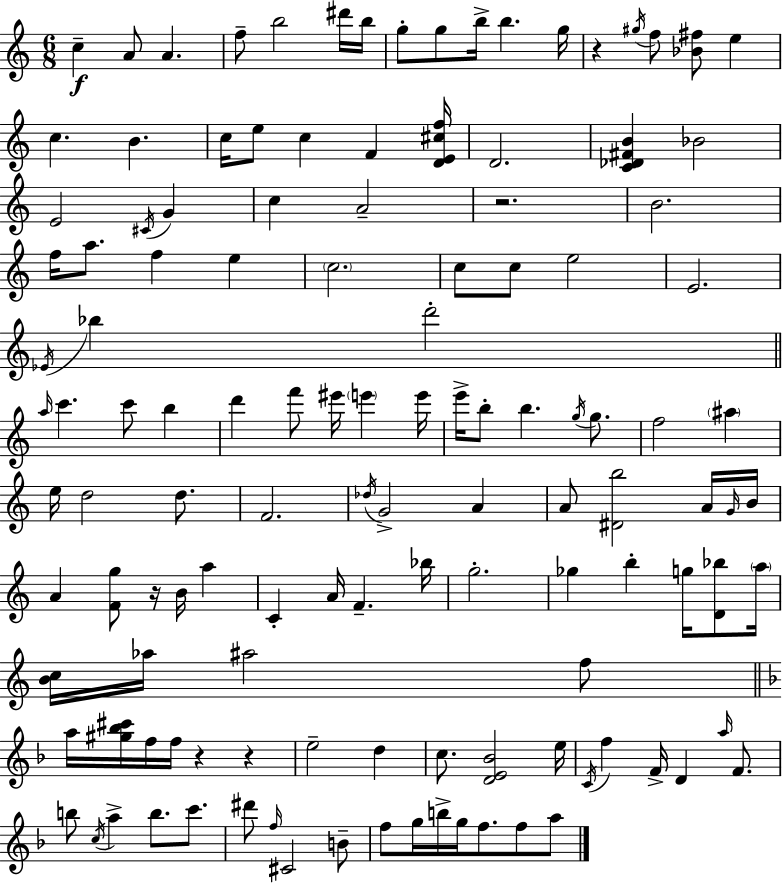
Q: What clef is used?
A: treble